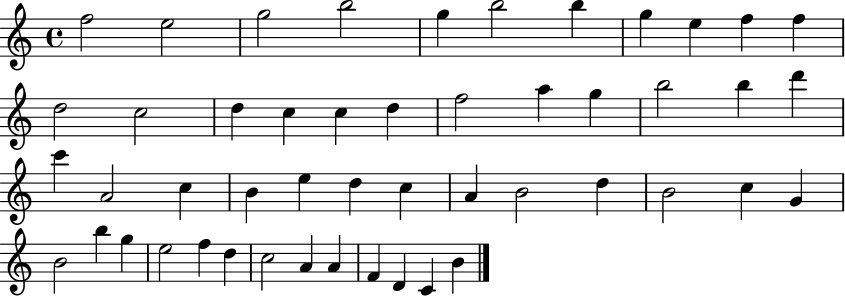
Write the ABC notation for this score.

X:1
T:
M:C
L:1/8
K:C
f4 e4 | g4 b4 | g2 b4 b2 | g2 e2 f2 f2 |
d4 c4 | d2 c2 c2 d2 | f4 a2 g2 | b4 b2 d'2 |
c'2 A4 c2 | B2 e2 d2 c2 | A2 B4 d2 | B4 c2 G2 |
B4 b2 g2 | e4 f2 d2 | c4 A2 A2 | F2 D2 C2 B2 |]